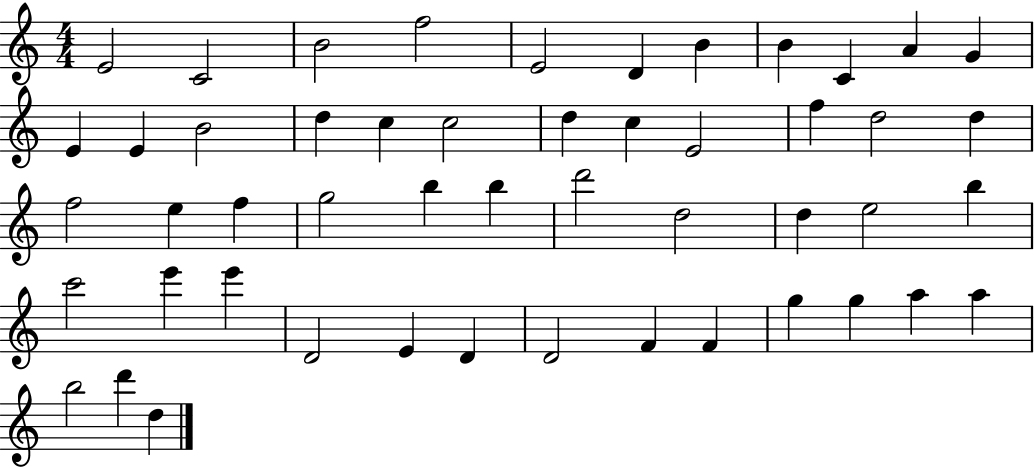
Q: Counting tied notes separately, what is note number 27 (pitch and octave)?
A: G5